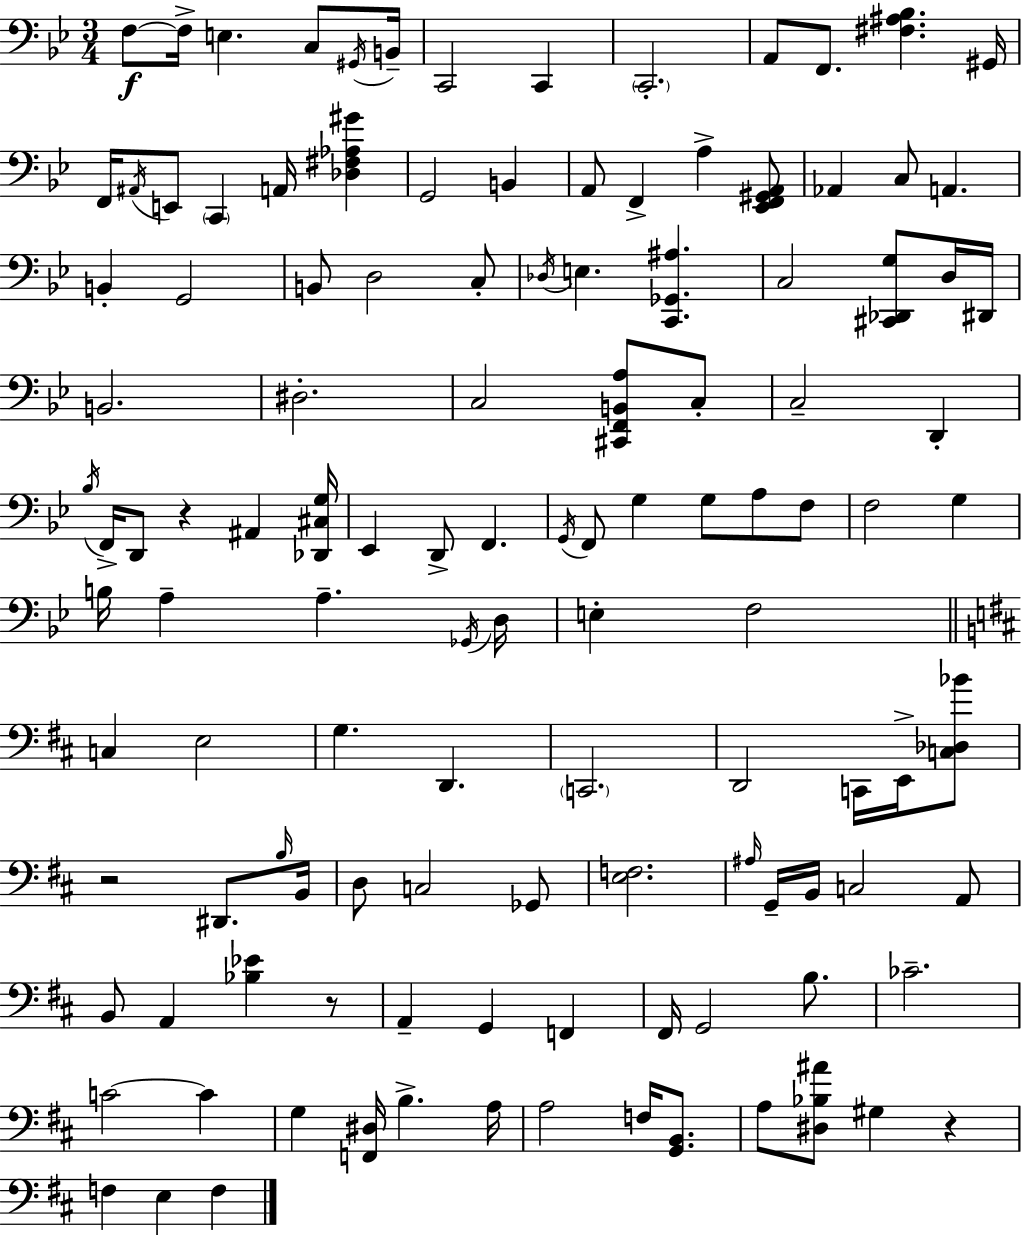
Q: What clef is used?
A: bass